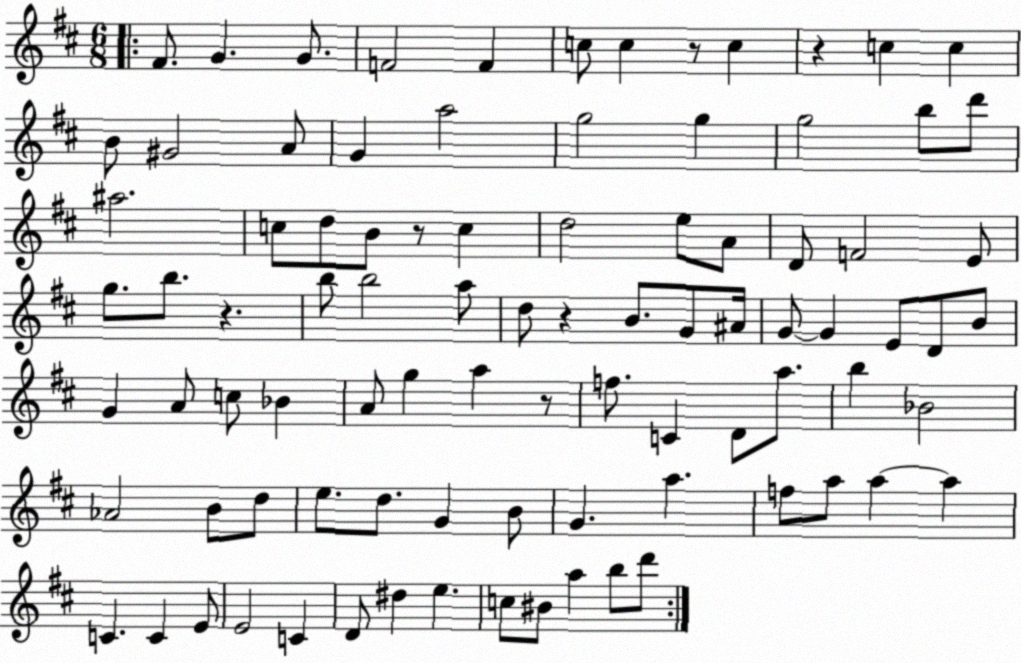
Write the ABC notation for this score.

X:1
T:
M:6/8
L:1/8
K:D
|: F3/2 G3 G3/2 | =F4 =F2 | =c =c2 z =c2 | z2 =c2 =c2 |
B ^G4 A | G2 a4 | g4 g2 | g4 b d' |
^a6 | =c d B z =c2 | d4 e A | D =F4 E |
g3/2 b3/2 z3 | b b4 a | d z2 B3/2 G ^A/2 | G- G2 E D B |
G2 A =c _B2 | A g2 a2 z | =f3/2 =C2 D a3/2 | b2 _B4 |
_A4 B d | e3/2 d3/2 G2 B | G3 a3 | =f a a2- a2 |
=C3 =C2 E | E4 =C2 | D ^d2 e3 | =c ^B a2 =b d' :|